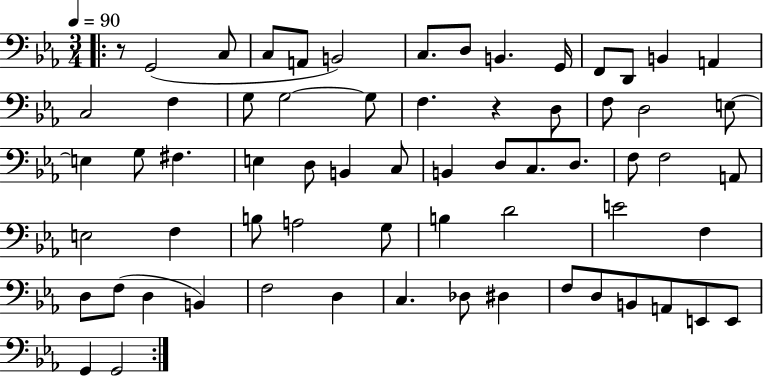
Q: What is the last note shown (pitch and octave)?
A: G2